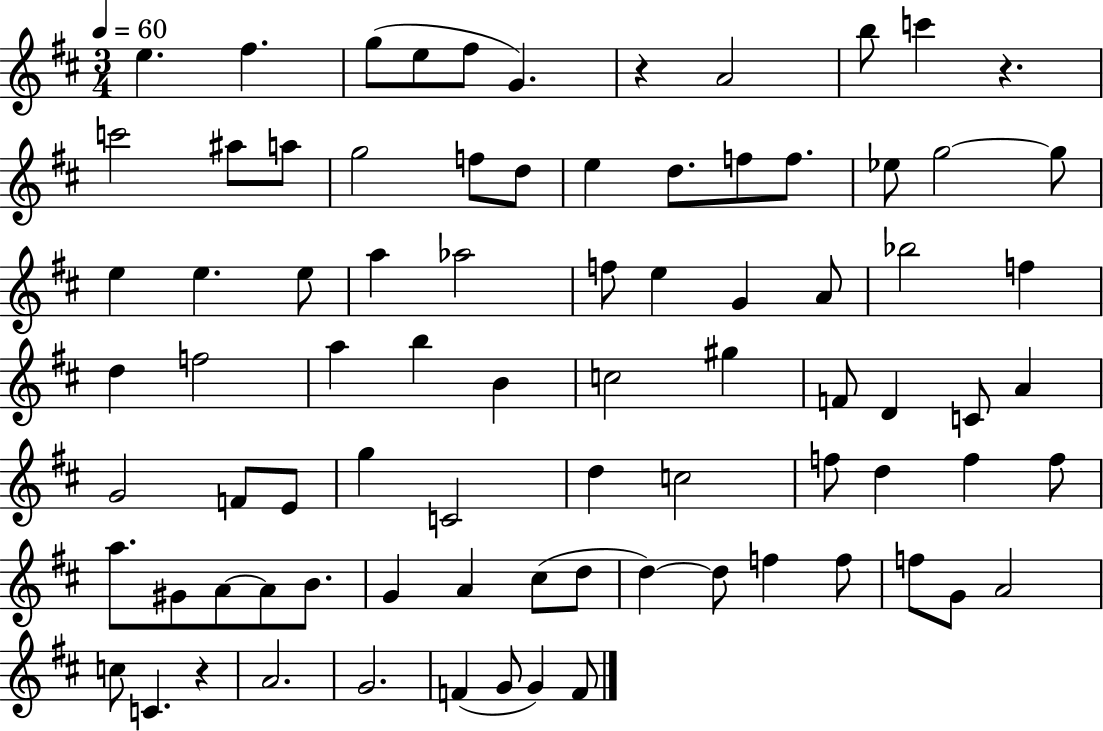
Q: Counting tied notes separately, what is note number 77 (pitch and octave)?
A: G4